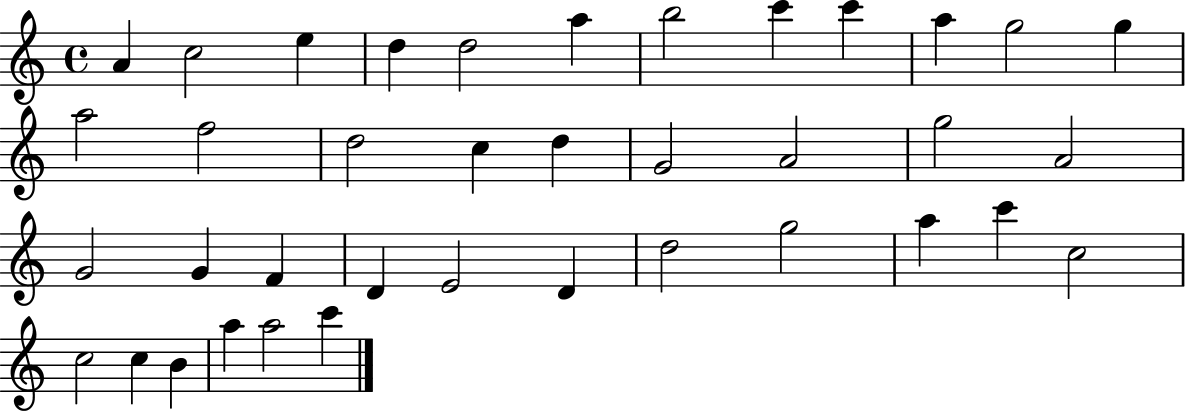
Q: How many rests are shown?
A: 0